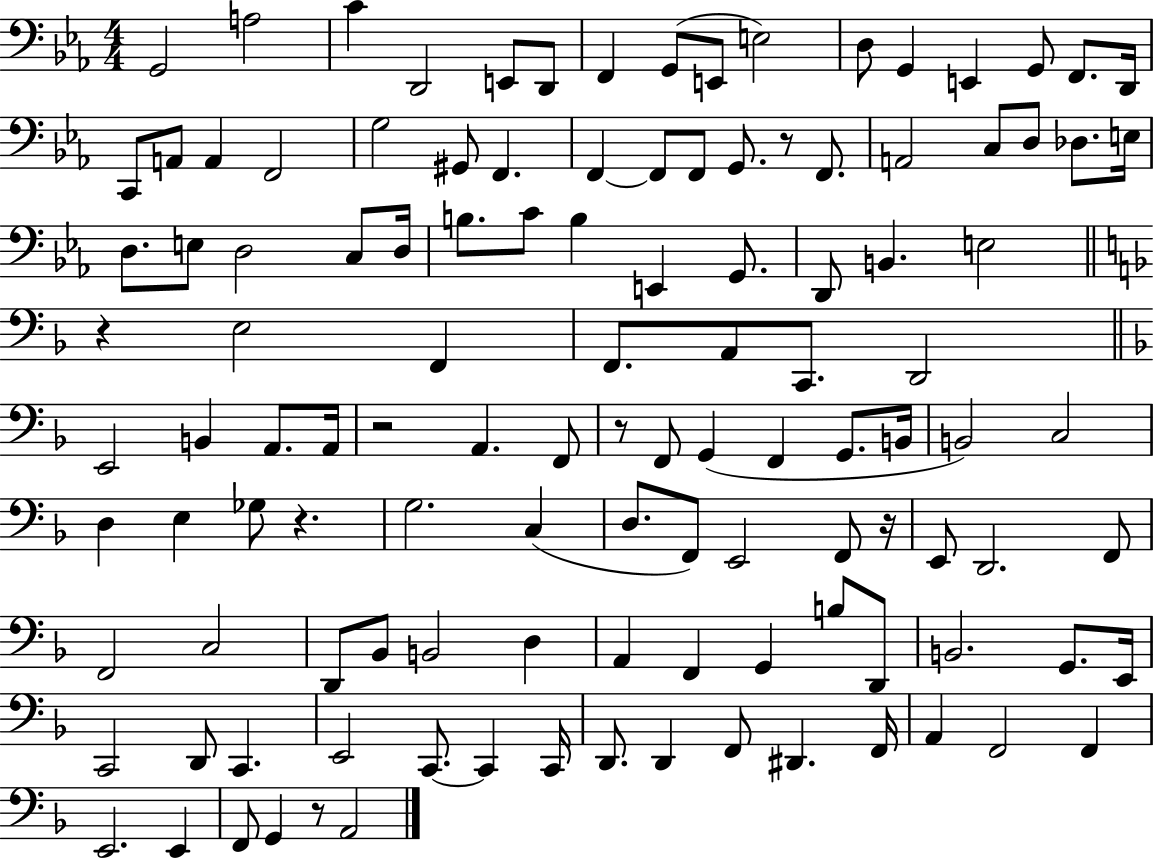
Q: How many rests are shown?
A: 7